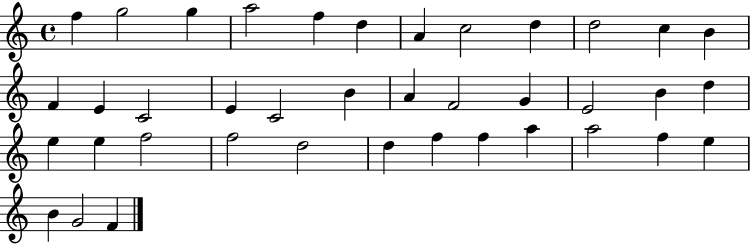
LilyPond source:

{
  \clef treble
  \time 4/4
  \defaultTimeSignature
  \key c \major
  f''4 g''2 g''4 | a''2 f''4 d''4 | a'4 c''2 d''4 | d''2 c''4 b'4 | \break f'4 e'4 c'2 | e'4 c'2 b'4 | a'4 f'2 g'4 | e'2 b'4 d''4 | \break e''4 e''4 f''2 | f''2 d''2 | d''4 f''4 f''4 a''4 | a''2 f''4 e''4 | \break b'4 g'2 f'4 | \bar "|."
}